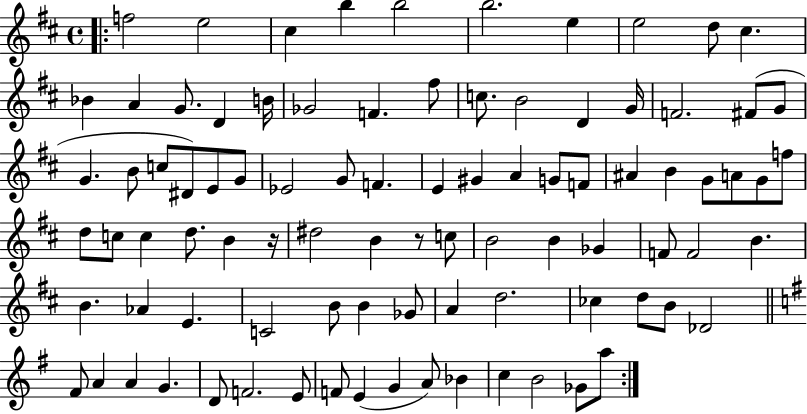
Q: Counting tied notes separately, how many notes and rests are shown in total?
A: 90